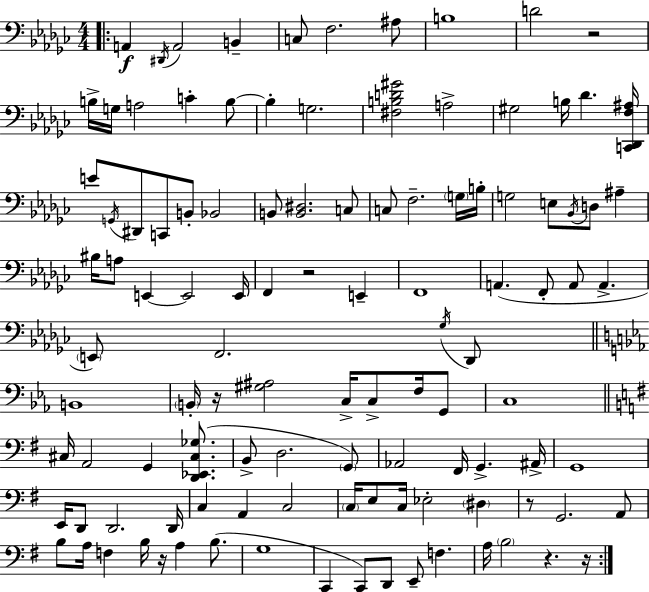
A2/q {D#2/s} A2/h B2/q C3/e F3/h. A#3/e B3/w D4/h R/h B3/s G3/s A3/h C4/q B3/e B3/q G3/h. [F#3,B3,D4,G#4]/h A3/h G#3/h B3/s Db4/q. [C2,Db2,F3,A#3]/s E4/e {G2/s} D#2/e C2/e B2/e Bb2/h B2/e [B2,D#3]/h. C3/e C3/e F3/h. G3/s B3/s G3/h E3/e {Bb2/s} D3/e A#3/q B#3/s A3/e E2/q E2/h E2/s F2/q R/h E2/q F2/w A2/q. F2/e A2/e A2/q. E2/e F2/h. {Gb3/s} Db2/e B2/w B2/s R/s [G#3,A#3]/h C3/s C3/e F3/s G2/e C3/w C#3/s A2/h G2/q [D2,Eb2,C#3,Gb3]/e. B2/e D3/h. G2/e Ab2/h F#2/s G2/q. A#2/s G2/w E2/s D2/e D2/h. D2/s C3/q A2/q C3/h C3/s E3/e C3/s Eb3/h D#3/q R/e G2/h. A2/e B3/e A3/s F3/q B3/s R/s A3/q B3/e. G3/w C2/q C2/e D2/e E2/e F3/q. A3/s B3/h R/q. R/s